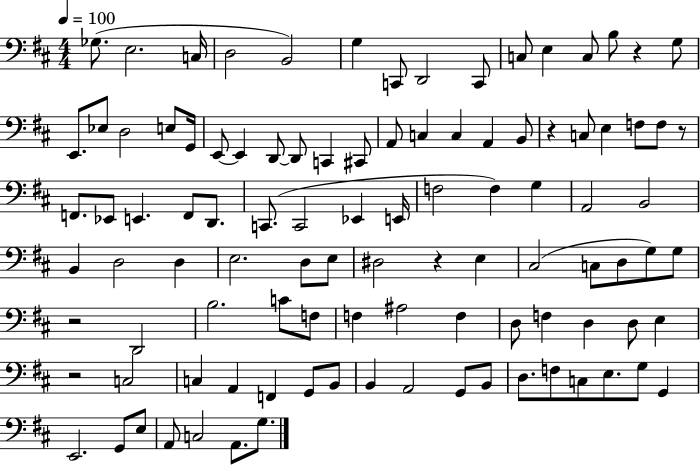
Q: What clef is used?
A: bass